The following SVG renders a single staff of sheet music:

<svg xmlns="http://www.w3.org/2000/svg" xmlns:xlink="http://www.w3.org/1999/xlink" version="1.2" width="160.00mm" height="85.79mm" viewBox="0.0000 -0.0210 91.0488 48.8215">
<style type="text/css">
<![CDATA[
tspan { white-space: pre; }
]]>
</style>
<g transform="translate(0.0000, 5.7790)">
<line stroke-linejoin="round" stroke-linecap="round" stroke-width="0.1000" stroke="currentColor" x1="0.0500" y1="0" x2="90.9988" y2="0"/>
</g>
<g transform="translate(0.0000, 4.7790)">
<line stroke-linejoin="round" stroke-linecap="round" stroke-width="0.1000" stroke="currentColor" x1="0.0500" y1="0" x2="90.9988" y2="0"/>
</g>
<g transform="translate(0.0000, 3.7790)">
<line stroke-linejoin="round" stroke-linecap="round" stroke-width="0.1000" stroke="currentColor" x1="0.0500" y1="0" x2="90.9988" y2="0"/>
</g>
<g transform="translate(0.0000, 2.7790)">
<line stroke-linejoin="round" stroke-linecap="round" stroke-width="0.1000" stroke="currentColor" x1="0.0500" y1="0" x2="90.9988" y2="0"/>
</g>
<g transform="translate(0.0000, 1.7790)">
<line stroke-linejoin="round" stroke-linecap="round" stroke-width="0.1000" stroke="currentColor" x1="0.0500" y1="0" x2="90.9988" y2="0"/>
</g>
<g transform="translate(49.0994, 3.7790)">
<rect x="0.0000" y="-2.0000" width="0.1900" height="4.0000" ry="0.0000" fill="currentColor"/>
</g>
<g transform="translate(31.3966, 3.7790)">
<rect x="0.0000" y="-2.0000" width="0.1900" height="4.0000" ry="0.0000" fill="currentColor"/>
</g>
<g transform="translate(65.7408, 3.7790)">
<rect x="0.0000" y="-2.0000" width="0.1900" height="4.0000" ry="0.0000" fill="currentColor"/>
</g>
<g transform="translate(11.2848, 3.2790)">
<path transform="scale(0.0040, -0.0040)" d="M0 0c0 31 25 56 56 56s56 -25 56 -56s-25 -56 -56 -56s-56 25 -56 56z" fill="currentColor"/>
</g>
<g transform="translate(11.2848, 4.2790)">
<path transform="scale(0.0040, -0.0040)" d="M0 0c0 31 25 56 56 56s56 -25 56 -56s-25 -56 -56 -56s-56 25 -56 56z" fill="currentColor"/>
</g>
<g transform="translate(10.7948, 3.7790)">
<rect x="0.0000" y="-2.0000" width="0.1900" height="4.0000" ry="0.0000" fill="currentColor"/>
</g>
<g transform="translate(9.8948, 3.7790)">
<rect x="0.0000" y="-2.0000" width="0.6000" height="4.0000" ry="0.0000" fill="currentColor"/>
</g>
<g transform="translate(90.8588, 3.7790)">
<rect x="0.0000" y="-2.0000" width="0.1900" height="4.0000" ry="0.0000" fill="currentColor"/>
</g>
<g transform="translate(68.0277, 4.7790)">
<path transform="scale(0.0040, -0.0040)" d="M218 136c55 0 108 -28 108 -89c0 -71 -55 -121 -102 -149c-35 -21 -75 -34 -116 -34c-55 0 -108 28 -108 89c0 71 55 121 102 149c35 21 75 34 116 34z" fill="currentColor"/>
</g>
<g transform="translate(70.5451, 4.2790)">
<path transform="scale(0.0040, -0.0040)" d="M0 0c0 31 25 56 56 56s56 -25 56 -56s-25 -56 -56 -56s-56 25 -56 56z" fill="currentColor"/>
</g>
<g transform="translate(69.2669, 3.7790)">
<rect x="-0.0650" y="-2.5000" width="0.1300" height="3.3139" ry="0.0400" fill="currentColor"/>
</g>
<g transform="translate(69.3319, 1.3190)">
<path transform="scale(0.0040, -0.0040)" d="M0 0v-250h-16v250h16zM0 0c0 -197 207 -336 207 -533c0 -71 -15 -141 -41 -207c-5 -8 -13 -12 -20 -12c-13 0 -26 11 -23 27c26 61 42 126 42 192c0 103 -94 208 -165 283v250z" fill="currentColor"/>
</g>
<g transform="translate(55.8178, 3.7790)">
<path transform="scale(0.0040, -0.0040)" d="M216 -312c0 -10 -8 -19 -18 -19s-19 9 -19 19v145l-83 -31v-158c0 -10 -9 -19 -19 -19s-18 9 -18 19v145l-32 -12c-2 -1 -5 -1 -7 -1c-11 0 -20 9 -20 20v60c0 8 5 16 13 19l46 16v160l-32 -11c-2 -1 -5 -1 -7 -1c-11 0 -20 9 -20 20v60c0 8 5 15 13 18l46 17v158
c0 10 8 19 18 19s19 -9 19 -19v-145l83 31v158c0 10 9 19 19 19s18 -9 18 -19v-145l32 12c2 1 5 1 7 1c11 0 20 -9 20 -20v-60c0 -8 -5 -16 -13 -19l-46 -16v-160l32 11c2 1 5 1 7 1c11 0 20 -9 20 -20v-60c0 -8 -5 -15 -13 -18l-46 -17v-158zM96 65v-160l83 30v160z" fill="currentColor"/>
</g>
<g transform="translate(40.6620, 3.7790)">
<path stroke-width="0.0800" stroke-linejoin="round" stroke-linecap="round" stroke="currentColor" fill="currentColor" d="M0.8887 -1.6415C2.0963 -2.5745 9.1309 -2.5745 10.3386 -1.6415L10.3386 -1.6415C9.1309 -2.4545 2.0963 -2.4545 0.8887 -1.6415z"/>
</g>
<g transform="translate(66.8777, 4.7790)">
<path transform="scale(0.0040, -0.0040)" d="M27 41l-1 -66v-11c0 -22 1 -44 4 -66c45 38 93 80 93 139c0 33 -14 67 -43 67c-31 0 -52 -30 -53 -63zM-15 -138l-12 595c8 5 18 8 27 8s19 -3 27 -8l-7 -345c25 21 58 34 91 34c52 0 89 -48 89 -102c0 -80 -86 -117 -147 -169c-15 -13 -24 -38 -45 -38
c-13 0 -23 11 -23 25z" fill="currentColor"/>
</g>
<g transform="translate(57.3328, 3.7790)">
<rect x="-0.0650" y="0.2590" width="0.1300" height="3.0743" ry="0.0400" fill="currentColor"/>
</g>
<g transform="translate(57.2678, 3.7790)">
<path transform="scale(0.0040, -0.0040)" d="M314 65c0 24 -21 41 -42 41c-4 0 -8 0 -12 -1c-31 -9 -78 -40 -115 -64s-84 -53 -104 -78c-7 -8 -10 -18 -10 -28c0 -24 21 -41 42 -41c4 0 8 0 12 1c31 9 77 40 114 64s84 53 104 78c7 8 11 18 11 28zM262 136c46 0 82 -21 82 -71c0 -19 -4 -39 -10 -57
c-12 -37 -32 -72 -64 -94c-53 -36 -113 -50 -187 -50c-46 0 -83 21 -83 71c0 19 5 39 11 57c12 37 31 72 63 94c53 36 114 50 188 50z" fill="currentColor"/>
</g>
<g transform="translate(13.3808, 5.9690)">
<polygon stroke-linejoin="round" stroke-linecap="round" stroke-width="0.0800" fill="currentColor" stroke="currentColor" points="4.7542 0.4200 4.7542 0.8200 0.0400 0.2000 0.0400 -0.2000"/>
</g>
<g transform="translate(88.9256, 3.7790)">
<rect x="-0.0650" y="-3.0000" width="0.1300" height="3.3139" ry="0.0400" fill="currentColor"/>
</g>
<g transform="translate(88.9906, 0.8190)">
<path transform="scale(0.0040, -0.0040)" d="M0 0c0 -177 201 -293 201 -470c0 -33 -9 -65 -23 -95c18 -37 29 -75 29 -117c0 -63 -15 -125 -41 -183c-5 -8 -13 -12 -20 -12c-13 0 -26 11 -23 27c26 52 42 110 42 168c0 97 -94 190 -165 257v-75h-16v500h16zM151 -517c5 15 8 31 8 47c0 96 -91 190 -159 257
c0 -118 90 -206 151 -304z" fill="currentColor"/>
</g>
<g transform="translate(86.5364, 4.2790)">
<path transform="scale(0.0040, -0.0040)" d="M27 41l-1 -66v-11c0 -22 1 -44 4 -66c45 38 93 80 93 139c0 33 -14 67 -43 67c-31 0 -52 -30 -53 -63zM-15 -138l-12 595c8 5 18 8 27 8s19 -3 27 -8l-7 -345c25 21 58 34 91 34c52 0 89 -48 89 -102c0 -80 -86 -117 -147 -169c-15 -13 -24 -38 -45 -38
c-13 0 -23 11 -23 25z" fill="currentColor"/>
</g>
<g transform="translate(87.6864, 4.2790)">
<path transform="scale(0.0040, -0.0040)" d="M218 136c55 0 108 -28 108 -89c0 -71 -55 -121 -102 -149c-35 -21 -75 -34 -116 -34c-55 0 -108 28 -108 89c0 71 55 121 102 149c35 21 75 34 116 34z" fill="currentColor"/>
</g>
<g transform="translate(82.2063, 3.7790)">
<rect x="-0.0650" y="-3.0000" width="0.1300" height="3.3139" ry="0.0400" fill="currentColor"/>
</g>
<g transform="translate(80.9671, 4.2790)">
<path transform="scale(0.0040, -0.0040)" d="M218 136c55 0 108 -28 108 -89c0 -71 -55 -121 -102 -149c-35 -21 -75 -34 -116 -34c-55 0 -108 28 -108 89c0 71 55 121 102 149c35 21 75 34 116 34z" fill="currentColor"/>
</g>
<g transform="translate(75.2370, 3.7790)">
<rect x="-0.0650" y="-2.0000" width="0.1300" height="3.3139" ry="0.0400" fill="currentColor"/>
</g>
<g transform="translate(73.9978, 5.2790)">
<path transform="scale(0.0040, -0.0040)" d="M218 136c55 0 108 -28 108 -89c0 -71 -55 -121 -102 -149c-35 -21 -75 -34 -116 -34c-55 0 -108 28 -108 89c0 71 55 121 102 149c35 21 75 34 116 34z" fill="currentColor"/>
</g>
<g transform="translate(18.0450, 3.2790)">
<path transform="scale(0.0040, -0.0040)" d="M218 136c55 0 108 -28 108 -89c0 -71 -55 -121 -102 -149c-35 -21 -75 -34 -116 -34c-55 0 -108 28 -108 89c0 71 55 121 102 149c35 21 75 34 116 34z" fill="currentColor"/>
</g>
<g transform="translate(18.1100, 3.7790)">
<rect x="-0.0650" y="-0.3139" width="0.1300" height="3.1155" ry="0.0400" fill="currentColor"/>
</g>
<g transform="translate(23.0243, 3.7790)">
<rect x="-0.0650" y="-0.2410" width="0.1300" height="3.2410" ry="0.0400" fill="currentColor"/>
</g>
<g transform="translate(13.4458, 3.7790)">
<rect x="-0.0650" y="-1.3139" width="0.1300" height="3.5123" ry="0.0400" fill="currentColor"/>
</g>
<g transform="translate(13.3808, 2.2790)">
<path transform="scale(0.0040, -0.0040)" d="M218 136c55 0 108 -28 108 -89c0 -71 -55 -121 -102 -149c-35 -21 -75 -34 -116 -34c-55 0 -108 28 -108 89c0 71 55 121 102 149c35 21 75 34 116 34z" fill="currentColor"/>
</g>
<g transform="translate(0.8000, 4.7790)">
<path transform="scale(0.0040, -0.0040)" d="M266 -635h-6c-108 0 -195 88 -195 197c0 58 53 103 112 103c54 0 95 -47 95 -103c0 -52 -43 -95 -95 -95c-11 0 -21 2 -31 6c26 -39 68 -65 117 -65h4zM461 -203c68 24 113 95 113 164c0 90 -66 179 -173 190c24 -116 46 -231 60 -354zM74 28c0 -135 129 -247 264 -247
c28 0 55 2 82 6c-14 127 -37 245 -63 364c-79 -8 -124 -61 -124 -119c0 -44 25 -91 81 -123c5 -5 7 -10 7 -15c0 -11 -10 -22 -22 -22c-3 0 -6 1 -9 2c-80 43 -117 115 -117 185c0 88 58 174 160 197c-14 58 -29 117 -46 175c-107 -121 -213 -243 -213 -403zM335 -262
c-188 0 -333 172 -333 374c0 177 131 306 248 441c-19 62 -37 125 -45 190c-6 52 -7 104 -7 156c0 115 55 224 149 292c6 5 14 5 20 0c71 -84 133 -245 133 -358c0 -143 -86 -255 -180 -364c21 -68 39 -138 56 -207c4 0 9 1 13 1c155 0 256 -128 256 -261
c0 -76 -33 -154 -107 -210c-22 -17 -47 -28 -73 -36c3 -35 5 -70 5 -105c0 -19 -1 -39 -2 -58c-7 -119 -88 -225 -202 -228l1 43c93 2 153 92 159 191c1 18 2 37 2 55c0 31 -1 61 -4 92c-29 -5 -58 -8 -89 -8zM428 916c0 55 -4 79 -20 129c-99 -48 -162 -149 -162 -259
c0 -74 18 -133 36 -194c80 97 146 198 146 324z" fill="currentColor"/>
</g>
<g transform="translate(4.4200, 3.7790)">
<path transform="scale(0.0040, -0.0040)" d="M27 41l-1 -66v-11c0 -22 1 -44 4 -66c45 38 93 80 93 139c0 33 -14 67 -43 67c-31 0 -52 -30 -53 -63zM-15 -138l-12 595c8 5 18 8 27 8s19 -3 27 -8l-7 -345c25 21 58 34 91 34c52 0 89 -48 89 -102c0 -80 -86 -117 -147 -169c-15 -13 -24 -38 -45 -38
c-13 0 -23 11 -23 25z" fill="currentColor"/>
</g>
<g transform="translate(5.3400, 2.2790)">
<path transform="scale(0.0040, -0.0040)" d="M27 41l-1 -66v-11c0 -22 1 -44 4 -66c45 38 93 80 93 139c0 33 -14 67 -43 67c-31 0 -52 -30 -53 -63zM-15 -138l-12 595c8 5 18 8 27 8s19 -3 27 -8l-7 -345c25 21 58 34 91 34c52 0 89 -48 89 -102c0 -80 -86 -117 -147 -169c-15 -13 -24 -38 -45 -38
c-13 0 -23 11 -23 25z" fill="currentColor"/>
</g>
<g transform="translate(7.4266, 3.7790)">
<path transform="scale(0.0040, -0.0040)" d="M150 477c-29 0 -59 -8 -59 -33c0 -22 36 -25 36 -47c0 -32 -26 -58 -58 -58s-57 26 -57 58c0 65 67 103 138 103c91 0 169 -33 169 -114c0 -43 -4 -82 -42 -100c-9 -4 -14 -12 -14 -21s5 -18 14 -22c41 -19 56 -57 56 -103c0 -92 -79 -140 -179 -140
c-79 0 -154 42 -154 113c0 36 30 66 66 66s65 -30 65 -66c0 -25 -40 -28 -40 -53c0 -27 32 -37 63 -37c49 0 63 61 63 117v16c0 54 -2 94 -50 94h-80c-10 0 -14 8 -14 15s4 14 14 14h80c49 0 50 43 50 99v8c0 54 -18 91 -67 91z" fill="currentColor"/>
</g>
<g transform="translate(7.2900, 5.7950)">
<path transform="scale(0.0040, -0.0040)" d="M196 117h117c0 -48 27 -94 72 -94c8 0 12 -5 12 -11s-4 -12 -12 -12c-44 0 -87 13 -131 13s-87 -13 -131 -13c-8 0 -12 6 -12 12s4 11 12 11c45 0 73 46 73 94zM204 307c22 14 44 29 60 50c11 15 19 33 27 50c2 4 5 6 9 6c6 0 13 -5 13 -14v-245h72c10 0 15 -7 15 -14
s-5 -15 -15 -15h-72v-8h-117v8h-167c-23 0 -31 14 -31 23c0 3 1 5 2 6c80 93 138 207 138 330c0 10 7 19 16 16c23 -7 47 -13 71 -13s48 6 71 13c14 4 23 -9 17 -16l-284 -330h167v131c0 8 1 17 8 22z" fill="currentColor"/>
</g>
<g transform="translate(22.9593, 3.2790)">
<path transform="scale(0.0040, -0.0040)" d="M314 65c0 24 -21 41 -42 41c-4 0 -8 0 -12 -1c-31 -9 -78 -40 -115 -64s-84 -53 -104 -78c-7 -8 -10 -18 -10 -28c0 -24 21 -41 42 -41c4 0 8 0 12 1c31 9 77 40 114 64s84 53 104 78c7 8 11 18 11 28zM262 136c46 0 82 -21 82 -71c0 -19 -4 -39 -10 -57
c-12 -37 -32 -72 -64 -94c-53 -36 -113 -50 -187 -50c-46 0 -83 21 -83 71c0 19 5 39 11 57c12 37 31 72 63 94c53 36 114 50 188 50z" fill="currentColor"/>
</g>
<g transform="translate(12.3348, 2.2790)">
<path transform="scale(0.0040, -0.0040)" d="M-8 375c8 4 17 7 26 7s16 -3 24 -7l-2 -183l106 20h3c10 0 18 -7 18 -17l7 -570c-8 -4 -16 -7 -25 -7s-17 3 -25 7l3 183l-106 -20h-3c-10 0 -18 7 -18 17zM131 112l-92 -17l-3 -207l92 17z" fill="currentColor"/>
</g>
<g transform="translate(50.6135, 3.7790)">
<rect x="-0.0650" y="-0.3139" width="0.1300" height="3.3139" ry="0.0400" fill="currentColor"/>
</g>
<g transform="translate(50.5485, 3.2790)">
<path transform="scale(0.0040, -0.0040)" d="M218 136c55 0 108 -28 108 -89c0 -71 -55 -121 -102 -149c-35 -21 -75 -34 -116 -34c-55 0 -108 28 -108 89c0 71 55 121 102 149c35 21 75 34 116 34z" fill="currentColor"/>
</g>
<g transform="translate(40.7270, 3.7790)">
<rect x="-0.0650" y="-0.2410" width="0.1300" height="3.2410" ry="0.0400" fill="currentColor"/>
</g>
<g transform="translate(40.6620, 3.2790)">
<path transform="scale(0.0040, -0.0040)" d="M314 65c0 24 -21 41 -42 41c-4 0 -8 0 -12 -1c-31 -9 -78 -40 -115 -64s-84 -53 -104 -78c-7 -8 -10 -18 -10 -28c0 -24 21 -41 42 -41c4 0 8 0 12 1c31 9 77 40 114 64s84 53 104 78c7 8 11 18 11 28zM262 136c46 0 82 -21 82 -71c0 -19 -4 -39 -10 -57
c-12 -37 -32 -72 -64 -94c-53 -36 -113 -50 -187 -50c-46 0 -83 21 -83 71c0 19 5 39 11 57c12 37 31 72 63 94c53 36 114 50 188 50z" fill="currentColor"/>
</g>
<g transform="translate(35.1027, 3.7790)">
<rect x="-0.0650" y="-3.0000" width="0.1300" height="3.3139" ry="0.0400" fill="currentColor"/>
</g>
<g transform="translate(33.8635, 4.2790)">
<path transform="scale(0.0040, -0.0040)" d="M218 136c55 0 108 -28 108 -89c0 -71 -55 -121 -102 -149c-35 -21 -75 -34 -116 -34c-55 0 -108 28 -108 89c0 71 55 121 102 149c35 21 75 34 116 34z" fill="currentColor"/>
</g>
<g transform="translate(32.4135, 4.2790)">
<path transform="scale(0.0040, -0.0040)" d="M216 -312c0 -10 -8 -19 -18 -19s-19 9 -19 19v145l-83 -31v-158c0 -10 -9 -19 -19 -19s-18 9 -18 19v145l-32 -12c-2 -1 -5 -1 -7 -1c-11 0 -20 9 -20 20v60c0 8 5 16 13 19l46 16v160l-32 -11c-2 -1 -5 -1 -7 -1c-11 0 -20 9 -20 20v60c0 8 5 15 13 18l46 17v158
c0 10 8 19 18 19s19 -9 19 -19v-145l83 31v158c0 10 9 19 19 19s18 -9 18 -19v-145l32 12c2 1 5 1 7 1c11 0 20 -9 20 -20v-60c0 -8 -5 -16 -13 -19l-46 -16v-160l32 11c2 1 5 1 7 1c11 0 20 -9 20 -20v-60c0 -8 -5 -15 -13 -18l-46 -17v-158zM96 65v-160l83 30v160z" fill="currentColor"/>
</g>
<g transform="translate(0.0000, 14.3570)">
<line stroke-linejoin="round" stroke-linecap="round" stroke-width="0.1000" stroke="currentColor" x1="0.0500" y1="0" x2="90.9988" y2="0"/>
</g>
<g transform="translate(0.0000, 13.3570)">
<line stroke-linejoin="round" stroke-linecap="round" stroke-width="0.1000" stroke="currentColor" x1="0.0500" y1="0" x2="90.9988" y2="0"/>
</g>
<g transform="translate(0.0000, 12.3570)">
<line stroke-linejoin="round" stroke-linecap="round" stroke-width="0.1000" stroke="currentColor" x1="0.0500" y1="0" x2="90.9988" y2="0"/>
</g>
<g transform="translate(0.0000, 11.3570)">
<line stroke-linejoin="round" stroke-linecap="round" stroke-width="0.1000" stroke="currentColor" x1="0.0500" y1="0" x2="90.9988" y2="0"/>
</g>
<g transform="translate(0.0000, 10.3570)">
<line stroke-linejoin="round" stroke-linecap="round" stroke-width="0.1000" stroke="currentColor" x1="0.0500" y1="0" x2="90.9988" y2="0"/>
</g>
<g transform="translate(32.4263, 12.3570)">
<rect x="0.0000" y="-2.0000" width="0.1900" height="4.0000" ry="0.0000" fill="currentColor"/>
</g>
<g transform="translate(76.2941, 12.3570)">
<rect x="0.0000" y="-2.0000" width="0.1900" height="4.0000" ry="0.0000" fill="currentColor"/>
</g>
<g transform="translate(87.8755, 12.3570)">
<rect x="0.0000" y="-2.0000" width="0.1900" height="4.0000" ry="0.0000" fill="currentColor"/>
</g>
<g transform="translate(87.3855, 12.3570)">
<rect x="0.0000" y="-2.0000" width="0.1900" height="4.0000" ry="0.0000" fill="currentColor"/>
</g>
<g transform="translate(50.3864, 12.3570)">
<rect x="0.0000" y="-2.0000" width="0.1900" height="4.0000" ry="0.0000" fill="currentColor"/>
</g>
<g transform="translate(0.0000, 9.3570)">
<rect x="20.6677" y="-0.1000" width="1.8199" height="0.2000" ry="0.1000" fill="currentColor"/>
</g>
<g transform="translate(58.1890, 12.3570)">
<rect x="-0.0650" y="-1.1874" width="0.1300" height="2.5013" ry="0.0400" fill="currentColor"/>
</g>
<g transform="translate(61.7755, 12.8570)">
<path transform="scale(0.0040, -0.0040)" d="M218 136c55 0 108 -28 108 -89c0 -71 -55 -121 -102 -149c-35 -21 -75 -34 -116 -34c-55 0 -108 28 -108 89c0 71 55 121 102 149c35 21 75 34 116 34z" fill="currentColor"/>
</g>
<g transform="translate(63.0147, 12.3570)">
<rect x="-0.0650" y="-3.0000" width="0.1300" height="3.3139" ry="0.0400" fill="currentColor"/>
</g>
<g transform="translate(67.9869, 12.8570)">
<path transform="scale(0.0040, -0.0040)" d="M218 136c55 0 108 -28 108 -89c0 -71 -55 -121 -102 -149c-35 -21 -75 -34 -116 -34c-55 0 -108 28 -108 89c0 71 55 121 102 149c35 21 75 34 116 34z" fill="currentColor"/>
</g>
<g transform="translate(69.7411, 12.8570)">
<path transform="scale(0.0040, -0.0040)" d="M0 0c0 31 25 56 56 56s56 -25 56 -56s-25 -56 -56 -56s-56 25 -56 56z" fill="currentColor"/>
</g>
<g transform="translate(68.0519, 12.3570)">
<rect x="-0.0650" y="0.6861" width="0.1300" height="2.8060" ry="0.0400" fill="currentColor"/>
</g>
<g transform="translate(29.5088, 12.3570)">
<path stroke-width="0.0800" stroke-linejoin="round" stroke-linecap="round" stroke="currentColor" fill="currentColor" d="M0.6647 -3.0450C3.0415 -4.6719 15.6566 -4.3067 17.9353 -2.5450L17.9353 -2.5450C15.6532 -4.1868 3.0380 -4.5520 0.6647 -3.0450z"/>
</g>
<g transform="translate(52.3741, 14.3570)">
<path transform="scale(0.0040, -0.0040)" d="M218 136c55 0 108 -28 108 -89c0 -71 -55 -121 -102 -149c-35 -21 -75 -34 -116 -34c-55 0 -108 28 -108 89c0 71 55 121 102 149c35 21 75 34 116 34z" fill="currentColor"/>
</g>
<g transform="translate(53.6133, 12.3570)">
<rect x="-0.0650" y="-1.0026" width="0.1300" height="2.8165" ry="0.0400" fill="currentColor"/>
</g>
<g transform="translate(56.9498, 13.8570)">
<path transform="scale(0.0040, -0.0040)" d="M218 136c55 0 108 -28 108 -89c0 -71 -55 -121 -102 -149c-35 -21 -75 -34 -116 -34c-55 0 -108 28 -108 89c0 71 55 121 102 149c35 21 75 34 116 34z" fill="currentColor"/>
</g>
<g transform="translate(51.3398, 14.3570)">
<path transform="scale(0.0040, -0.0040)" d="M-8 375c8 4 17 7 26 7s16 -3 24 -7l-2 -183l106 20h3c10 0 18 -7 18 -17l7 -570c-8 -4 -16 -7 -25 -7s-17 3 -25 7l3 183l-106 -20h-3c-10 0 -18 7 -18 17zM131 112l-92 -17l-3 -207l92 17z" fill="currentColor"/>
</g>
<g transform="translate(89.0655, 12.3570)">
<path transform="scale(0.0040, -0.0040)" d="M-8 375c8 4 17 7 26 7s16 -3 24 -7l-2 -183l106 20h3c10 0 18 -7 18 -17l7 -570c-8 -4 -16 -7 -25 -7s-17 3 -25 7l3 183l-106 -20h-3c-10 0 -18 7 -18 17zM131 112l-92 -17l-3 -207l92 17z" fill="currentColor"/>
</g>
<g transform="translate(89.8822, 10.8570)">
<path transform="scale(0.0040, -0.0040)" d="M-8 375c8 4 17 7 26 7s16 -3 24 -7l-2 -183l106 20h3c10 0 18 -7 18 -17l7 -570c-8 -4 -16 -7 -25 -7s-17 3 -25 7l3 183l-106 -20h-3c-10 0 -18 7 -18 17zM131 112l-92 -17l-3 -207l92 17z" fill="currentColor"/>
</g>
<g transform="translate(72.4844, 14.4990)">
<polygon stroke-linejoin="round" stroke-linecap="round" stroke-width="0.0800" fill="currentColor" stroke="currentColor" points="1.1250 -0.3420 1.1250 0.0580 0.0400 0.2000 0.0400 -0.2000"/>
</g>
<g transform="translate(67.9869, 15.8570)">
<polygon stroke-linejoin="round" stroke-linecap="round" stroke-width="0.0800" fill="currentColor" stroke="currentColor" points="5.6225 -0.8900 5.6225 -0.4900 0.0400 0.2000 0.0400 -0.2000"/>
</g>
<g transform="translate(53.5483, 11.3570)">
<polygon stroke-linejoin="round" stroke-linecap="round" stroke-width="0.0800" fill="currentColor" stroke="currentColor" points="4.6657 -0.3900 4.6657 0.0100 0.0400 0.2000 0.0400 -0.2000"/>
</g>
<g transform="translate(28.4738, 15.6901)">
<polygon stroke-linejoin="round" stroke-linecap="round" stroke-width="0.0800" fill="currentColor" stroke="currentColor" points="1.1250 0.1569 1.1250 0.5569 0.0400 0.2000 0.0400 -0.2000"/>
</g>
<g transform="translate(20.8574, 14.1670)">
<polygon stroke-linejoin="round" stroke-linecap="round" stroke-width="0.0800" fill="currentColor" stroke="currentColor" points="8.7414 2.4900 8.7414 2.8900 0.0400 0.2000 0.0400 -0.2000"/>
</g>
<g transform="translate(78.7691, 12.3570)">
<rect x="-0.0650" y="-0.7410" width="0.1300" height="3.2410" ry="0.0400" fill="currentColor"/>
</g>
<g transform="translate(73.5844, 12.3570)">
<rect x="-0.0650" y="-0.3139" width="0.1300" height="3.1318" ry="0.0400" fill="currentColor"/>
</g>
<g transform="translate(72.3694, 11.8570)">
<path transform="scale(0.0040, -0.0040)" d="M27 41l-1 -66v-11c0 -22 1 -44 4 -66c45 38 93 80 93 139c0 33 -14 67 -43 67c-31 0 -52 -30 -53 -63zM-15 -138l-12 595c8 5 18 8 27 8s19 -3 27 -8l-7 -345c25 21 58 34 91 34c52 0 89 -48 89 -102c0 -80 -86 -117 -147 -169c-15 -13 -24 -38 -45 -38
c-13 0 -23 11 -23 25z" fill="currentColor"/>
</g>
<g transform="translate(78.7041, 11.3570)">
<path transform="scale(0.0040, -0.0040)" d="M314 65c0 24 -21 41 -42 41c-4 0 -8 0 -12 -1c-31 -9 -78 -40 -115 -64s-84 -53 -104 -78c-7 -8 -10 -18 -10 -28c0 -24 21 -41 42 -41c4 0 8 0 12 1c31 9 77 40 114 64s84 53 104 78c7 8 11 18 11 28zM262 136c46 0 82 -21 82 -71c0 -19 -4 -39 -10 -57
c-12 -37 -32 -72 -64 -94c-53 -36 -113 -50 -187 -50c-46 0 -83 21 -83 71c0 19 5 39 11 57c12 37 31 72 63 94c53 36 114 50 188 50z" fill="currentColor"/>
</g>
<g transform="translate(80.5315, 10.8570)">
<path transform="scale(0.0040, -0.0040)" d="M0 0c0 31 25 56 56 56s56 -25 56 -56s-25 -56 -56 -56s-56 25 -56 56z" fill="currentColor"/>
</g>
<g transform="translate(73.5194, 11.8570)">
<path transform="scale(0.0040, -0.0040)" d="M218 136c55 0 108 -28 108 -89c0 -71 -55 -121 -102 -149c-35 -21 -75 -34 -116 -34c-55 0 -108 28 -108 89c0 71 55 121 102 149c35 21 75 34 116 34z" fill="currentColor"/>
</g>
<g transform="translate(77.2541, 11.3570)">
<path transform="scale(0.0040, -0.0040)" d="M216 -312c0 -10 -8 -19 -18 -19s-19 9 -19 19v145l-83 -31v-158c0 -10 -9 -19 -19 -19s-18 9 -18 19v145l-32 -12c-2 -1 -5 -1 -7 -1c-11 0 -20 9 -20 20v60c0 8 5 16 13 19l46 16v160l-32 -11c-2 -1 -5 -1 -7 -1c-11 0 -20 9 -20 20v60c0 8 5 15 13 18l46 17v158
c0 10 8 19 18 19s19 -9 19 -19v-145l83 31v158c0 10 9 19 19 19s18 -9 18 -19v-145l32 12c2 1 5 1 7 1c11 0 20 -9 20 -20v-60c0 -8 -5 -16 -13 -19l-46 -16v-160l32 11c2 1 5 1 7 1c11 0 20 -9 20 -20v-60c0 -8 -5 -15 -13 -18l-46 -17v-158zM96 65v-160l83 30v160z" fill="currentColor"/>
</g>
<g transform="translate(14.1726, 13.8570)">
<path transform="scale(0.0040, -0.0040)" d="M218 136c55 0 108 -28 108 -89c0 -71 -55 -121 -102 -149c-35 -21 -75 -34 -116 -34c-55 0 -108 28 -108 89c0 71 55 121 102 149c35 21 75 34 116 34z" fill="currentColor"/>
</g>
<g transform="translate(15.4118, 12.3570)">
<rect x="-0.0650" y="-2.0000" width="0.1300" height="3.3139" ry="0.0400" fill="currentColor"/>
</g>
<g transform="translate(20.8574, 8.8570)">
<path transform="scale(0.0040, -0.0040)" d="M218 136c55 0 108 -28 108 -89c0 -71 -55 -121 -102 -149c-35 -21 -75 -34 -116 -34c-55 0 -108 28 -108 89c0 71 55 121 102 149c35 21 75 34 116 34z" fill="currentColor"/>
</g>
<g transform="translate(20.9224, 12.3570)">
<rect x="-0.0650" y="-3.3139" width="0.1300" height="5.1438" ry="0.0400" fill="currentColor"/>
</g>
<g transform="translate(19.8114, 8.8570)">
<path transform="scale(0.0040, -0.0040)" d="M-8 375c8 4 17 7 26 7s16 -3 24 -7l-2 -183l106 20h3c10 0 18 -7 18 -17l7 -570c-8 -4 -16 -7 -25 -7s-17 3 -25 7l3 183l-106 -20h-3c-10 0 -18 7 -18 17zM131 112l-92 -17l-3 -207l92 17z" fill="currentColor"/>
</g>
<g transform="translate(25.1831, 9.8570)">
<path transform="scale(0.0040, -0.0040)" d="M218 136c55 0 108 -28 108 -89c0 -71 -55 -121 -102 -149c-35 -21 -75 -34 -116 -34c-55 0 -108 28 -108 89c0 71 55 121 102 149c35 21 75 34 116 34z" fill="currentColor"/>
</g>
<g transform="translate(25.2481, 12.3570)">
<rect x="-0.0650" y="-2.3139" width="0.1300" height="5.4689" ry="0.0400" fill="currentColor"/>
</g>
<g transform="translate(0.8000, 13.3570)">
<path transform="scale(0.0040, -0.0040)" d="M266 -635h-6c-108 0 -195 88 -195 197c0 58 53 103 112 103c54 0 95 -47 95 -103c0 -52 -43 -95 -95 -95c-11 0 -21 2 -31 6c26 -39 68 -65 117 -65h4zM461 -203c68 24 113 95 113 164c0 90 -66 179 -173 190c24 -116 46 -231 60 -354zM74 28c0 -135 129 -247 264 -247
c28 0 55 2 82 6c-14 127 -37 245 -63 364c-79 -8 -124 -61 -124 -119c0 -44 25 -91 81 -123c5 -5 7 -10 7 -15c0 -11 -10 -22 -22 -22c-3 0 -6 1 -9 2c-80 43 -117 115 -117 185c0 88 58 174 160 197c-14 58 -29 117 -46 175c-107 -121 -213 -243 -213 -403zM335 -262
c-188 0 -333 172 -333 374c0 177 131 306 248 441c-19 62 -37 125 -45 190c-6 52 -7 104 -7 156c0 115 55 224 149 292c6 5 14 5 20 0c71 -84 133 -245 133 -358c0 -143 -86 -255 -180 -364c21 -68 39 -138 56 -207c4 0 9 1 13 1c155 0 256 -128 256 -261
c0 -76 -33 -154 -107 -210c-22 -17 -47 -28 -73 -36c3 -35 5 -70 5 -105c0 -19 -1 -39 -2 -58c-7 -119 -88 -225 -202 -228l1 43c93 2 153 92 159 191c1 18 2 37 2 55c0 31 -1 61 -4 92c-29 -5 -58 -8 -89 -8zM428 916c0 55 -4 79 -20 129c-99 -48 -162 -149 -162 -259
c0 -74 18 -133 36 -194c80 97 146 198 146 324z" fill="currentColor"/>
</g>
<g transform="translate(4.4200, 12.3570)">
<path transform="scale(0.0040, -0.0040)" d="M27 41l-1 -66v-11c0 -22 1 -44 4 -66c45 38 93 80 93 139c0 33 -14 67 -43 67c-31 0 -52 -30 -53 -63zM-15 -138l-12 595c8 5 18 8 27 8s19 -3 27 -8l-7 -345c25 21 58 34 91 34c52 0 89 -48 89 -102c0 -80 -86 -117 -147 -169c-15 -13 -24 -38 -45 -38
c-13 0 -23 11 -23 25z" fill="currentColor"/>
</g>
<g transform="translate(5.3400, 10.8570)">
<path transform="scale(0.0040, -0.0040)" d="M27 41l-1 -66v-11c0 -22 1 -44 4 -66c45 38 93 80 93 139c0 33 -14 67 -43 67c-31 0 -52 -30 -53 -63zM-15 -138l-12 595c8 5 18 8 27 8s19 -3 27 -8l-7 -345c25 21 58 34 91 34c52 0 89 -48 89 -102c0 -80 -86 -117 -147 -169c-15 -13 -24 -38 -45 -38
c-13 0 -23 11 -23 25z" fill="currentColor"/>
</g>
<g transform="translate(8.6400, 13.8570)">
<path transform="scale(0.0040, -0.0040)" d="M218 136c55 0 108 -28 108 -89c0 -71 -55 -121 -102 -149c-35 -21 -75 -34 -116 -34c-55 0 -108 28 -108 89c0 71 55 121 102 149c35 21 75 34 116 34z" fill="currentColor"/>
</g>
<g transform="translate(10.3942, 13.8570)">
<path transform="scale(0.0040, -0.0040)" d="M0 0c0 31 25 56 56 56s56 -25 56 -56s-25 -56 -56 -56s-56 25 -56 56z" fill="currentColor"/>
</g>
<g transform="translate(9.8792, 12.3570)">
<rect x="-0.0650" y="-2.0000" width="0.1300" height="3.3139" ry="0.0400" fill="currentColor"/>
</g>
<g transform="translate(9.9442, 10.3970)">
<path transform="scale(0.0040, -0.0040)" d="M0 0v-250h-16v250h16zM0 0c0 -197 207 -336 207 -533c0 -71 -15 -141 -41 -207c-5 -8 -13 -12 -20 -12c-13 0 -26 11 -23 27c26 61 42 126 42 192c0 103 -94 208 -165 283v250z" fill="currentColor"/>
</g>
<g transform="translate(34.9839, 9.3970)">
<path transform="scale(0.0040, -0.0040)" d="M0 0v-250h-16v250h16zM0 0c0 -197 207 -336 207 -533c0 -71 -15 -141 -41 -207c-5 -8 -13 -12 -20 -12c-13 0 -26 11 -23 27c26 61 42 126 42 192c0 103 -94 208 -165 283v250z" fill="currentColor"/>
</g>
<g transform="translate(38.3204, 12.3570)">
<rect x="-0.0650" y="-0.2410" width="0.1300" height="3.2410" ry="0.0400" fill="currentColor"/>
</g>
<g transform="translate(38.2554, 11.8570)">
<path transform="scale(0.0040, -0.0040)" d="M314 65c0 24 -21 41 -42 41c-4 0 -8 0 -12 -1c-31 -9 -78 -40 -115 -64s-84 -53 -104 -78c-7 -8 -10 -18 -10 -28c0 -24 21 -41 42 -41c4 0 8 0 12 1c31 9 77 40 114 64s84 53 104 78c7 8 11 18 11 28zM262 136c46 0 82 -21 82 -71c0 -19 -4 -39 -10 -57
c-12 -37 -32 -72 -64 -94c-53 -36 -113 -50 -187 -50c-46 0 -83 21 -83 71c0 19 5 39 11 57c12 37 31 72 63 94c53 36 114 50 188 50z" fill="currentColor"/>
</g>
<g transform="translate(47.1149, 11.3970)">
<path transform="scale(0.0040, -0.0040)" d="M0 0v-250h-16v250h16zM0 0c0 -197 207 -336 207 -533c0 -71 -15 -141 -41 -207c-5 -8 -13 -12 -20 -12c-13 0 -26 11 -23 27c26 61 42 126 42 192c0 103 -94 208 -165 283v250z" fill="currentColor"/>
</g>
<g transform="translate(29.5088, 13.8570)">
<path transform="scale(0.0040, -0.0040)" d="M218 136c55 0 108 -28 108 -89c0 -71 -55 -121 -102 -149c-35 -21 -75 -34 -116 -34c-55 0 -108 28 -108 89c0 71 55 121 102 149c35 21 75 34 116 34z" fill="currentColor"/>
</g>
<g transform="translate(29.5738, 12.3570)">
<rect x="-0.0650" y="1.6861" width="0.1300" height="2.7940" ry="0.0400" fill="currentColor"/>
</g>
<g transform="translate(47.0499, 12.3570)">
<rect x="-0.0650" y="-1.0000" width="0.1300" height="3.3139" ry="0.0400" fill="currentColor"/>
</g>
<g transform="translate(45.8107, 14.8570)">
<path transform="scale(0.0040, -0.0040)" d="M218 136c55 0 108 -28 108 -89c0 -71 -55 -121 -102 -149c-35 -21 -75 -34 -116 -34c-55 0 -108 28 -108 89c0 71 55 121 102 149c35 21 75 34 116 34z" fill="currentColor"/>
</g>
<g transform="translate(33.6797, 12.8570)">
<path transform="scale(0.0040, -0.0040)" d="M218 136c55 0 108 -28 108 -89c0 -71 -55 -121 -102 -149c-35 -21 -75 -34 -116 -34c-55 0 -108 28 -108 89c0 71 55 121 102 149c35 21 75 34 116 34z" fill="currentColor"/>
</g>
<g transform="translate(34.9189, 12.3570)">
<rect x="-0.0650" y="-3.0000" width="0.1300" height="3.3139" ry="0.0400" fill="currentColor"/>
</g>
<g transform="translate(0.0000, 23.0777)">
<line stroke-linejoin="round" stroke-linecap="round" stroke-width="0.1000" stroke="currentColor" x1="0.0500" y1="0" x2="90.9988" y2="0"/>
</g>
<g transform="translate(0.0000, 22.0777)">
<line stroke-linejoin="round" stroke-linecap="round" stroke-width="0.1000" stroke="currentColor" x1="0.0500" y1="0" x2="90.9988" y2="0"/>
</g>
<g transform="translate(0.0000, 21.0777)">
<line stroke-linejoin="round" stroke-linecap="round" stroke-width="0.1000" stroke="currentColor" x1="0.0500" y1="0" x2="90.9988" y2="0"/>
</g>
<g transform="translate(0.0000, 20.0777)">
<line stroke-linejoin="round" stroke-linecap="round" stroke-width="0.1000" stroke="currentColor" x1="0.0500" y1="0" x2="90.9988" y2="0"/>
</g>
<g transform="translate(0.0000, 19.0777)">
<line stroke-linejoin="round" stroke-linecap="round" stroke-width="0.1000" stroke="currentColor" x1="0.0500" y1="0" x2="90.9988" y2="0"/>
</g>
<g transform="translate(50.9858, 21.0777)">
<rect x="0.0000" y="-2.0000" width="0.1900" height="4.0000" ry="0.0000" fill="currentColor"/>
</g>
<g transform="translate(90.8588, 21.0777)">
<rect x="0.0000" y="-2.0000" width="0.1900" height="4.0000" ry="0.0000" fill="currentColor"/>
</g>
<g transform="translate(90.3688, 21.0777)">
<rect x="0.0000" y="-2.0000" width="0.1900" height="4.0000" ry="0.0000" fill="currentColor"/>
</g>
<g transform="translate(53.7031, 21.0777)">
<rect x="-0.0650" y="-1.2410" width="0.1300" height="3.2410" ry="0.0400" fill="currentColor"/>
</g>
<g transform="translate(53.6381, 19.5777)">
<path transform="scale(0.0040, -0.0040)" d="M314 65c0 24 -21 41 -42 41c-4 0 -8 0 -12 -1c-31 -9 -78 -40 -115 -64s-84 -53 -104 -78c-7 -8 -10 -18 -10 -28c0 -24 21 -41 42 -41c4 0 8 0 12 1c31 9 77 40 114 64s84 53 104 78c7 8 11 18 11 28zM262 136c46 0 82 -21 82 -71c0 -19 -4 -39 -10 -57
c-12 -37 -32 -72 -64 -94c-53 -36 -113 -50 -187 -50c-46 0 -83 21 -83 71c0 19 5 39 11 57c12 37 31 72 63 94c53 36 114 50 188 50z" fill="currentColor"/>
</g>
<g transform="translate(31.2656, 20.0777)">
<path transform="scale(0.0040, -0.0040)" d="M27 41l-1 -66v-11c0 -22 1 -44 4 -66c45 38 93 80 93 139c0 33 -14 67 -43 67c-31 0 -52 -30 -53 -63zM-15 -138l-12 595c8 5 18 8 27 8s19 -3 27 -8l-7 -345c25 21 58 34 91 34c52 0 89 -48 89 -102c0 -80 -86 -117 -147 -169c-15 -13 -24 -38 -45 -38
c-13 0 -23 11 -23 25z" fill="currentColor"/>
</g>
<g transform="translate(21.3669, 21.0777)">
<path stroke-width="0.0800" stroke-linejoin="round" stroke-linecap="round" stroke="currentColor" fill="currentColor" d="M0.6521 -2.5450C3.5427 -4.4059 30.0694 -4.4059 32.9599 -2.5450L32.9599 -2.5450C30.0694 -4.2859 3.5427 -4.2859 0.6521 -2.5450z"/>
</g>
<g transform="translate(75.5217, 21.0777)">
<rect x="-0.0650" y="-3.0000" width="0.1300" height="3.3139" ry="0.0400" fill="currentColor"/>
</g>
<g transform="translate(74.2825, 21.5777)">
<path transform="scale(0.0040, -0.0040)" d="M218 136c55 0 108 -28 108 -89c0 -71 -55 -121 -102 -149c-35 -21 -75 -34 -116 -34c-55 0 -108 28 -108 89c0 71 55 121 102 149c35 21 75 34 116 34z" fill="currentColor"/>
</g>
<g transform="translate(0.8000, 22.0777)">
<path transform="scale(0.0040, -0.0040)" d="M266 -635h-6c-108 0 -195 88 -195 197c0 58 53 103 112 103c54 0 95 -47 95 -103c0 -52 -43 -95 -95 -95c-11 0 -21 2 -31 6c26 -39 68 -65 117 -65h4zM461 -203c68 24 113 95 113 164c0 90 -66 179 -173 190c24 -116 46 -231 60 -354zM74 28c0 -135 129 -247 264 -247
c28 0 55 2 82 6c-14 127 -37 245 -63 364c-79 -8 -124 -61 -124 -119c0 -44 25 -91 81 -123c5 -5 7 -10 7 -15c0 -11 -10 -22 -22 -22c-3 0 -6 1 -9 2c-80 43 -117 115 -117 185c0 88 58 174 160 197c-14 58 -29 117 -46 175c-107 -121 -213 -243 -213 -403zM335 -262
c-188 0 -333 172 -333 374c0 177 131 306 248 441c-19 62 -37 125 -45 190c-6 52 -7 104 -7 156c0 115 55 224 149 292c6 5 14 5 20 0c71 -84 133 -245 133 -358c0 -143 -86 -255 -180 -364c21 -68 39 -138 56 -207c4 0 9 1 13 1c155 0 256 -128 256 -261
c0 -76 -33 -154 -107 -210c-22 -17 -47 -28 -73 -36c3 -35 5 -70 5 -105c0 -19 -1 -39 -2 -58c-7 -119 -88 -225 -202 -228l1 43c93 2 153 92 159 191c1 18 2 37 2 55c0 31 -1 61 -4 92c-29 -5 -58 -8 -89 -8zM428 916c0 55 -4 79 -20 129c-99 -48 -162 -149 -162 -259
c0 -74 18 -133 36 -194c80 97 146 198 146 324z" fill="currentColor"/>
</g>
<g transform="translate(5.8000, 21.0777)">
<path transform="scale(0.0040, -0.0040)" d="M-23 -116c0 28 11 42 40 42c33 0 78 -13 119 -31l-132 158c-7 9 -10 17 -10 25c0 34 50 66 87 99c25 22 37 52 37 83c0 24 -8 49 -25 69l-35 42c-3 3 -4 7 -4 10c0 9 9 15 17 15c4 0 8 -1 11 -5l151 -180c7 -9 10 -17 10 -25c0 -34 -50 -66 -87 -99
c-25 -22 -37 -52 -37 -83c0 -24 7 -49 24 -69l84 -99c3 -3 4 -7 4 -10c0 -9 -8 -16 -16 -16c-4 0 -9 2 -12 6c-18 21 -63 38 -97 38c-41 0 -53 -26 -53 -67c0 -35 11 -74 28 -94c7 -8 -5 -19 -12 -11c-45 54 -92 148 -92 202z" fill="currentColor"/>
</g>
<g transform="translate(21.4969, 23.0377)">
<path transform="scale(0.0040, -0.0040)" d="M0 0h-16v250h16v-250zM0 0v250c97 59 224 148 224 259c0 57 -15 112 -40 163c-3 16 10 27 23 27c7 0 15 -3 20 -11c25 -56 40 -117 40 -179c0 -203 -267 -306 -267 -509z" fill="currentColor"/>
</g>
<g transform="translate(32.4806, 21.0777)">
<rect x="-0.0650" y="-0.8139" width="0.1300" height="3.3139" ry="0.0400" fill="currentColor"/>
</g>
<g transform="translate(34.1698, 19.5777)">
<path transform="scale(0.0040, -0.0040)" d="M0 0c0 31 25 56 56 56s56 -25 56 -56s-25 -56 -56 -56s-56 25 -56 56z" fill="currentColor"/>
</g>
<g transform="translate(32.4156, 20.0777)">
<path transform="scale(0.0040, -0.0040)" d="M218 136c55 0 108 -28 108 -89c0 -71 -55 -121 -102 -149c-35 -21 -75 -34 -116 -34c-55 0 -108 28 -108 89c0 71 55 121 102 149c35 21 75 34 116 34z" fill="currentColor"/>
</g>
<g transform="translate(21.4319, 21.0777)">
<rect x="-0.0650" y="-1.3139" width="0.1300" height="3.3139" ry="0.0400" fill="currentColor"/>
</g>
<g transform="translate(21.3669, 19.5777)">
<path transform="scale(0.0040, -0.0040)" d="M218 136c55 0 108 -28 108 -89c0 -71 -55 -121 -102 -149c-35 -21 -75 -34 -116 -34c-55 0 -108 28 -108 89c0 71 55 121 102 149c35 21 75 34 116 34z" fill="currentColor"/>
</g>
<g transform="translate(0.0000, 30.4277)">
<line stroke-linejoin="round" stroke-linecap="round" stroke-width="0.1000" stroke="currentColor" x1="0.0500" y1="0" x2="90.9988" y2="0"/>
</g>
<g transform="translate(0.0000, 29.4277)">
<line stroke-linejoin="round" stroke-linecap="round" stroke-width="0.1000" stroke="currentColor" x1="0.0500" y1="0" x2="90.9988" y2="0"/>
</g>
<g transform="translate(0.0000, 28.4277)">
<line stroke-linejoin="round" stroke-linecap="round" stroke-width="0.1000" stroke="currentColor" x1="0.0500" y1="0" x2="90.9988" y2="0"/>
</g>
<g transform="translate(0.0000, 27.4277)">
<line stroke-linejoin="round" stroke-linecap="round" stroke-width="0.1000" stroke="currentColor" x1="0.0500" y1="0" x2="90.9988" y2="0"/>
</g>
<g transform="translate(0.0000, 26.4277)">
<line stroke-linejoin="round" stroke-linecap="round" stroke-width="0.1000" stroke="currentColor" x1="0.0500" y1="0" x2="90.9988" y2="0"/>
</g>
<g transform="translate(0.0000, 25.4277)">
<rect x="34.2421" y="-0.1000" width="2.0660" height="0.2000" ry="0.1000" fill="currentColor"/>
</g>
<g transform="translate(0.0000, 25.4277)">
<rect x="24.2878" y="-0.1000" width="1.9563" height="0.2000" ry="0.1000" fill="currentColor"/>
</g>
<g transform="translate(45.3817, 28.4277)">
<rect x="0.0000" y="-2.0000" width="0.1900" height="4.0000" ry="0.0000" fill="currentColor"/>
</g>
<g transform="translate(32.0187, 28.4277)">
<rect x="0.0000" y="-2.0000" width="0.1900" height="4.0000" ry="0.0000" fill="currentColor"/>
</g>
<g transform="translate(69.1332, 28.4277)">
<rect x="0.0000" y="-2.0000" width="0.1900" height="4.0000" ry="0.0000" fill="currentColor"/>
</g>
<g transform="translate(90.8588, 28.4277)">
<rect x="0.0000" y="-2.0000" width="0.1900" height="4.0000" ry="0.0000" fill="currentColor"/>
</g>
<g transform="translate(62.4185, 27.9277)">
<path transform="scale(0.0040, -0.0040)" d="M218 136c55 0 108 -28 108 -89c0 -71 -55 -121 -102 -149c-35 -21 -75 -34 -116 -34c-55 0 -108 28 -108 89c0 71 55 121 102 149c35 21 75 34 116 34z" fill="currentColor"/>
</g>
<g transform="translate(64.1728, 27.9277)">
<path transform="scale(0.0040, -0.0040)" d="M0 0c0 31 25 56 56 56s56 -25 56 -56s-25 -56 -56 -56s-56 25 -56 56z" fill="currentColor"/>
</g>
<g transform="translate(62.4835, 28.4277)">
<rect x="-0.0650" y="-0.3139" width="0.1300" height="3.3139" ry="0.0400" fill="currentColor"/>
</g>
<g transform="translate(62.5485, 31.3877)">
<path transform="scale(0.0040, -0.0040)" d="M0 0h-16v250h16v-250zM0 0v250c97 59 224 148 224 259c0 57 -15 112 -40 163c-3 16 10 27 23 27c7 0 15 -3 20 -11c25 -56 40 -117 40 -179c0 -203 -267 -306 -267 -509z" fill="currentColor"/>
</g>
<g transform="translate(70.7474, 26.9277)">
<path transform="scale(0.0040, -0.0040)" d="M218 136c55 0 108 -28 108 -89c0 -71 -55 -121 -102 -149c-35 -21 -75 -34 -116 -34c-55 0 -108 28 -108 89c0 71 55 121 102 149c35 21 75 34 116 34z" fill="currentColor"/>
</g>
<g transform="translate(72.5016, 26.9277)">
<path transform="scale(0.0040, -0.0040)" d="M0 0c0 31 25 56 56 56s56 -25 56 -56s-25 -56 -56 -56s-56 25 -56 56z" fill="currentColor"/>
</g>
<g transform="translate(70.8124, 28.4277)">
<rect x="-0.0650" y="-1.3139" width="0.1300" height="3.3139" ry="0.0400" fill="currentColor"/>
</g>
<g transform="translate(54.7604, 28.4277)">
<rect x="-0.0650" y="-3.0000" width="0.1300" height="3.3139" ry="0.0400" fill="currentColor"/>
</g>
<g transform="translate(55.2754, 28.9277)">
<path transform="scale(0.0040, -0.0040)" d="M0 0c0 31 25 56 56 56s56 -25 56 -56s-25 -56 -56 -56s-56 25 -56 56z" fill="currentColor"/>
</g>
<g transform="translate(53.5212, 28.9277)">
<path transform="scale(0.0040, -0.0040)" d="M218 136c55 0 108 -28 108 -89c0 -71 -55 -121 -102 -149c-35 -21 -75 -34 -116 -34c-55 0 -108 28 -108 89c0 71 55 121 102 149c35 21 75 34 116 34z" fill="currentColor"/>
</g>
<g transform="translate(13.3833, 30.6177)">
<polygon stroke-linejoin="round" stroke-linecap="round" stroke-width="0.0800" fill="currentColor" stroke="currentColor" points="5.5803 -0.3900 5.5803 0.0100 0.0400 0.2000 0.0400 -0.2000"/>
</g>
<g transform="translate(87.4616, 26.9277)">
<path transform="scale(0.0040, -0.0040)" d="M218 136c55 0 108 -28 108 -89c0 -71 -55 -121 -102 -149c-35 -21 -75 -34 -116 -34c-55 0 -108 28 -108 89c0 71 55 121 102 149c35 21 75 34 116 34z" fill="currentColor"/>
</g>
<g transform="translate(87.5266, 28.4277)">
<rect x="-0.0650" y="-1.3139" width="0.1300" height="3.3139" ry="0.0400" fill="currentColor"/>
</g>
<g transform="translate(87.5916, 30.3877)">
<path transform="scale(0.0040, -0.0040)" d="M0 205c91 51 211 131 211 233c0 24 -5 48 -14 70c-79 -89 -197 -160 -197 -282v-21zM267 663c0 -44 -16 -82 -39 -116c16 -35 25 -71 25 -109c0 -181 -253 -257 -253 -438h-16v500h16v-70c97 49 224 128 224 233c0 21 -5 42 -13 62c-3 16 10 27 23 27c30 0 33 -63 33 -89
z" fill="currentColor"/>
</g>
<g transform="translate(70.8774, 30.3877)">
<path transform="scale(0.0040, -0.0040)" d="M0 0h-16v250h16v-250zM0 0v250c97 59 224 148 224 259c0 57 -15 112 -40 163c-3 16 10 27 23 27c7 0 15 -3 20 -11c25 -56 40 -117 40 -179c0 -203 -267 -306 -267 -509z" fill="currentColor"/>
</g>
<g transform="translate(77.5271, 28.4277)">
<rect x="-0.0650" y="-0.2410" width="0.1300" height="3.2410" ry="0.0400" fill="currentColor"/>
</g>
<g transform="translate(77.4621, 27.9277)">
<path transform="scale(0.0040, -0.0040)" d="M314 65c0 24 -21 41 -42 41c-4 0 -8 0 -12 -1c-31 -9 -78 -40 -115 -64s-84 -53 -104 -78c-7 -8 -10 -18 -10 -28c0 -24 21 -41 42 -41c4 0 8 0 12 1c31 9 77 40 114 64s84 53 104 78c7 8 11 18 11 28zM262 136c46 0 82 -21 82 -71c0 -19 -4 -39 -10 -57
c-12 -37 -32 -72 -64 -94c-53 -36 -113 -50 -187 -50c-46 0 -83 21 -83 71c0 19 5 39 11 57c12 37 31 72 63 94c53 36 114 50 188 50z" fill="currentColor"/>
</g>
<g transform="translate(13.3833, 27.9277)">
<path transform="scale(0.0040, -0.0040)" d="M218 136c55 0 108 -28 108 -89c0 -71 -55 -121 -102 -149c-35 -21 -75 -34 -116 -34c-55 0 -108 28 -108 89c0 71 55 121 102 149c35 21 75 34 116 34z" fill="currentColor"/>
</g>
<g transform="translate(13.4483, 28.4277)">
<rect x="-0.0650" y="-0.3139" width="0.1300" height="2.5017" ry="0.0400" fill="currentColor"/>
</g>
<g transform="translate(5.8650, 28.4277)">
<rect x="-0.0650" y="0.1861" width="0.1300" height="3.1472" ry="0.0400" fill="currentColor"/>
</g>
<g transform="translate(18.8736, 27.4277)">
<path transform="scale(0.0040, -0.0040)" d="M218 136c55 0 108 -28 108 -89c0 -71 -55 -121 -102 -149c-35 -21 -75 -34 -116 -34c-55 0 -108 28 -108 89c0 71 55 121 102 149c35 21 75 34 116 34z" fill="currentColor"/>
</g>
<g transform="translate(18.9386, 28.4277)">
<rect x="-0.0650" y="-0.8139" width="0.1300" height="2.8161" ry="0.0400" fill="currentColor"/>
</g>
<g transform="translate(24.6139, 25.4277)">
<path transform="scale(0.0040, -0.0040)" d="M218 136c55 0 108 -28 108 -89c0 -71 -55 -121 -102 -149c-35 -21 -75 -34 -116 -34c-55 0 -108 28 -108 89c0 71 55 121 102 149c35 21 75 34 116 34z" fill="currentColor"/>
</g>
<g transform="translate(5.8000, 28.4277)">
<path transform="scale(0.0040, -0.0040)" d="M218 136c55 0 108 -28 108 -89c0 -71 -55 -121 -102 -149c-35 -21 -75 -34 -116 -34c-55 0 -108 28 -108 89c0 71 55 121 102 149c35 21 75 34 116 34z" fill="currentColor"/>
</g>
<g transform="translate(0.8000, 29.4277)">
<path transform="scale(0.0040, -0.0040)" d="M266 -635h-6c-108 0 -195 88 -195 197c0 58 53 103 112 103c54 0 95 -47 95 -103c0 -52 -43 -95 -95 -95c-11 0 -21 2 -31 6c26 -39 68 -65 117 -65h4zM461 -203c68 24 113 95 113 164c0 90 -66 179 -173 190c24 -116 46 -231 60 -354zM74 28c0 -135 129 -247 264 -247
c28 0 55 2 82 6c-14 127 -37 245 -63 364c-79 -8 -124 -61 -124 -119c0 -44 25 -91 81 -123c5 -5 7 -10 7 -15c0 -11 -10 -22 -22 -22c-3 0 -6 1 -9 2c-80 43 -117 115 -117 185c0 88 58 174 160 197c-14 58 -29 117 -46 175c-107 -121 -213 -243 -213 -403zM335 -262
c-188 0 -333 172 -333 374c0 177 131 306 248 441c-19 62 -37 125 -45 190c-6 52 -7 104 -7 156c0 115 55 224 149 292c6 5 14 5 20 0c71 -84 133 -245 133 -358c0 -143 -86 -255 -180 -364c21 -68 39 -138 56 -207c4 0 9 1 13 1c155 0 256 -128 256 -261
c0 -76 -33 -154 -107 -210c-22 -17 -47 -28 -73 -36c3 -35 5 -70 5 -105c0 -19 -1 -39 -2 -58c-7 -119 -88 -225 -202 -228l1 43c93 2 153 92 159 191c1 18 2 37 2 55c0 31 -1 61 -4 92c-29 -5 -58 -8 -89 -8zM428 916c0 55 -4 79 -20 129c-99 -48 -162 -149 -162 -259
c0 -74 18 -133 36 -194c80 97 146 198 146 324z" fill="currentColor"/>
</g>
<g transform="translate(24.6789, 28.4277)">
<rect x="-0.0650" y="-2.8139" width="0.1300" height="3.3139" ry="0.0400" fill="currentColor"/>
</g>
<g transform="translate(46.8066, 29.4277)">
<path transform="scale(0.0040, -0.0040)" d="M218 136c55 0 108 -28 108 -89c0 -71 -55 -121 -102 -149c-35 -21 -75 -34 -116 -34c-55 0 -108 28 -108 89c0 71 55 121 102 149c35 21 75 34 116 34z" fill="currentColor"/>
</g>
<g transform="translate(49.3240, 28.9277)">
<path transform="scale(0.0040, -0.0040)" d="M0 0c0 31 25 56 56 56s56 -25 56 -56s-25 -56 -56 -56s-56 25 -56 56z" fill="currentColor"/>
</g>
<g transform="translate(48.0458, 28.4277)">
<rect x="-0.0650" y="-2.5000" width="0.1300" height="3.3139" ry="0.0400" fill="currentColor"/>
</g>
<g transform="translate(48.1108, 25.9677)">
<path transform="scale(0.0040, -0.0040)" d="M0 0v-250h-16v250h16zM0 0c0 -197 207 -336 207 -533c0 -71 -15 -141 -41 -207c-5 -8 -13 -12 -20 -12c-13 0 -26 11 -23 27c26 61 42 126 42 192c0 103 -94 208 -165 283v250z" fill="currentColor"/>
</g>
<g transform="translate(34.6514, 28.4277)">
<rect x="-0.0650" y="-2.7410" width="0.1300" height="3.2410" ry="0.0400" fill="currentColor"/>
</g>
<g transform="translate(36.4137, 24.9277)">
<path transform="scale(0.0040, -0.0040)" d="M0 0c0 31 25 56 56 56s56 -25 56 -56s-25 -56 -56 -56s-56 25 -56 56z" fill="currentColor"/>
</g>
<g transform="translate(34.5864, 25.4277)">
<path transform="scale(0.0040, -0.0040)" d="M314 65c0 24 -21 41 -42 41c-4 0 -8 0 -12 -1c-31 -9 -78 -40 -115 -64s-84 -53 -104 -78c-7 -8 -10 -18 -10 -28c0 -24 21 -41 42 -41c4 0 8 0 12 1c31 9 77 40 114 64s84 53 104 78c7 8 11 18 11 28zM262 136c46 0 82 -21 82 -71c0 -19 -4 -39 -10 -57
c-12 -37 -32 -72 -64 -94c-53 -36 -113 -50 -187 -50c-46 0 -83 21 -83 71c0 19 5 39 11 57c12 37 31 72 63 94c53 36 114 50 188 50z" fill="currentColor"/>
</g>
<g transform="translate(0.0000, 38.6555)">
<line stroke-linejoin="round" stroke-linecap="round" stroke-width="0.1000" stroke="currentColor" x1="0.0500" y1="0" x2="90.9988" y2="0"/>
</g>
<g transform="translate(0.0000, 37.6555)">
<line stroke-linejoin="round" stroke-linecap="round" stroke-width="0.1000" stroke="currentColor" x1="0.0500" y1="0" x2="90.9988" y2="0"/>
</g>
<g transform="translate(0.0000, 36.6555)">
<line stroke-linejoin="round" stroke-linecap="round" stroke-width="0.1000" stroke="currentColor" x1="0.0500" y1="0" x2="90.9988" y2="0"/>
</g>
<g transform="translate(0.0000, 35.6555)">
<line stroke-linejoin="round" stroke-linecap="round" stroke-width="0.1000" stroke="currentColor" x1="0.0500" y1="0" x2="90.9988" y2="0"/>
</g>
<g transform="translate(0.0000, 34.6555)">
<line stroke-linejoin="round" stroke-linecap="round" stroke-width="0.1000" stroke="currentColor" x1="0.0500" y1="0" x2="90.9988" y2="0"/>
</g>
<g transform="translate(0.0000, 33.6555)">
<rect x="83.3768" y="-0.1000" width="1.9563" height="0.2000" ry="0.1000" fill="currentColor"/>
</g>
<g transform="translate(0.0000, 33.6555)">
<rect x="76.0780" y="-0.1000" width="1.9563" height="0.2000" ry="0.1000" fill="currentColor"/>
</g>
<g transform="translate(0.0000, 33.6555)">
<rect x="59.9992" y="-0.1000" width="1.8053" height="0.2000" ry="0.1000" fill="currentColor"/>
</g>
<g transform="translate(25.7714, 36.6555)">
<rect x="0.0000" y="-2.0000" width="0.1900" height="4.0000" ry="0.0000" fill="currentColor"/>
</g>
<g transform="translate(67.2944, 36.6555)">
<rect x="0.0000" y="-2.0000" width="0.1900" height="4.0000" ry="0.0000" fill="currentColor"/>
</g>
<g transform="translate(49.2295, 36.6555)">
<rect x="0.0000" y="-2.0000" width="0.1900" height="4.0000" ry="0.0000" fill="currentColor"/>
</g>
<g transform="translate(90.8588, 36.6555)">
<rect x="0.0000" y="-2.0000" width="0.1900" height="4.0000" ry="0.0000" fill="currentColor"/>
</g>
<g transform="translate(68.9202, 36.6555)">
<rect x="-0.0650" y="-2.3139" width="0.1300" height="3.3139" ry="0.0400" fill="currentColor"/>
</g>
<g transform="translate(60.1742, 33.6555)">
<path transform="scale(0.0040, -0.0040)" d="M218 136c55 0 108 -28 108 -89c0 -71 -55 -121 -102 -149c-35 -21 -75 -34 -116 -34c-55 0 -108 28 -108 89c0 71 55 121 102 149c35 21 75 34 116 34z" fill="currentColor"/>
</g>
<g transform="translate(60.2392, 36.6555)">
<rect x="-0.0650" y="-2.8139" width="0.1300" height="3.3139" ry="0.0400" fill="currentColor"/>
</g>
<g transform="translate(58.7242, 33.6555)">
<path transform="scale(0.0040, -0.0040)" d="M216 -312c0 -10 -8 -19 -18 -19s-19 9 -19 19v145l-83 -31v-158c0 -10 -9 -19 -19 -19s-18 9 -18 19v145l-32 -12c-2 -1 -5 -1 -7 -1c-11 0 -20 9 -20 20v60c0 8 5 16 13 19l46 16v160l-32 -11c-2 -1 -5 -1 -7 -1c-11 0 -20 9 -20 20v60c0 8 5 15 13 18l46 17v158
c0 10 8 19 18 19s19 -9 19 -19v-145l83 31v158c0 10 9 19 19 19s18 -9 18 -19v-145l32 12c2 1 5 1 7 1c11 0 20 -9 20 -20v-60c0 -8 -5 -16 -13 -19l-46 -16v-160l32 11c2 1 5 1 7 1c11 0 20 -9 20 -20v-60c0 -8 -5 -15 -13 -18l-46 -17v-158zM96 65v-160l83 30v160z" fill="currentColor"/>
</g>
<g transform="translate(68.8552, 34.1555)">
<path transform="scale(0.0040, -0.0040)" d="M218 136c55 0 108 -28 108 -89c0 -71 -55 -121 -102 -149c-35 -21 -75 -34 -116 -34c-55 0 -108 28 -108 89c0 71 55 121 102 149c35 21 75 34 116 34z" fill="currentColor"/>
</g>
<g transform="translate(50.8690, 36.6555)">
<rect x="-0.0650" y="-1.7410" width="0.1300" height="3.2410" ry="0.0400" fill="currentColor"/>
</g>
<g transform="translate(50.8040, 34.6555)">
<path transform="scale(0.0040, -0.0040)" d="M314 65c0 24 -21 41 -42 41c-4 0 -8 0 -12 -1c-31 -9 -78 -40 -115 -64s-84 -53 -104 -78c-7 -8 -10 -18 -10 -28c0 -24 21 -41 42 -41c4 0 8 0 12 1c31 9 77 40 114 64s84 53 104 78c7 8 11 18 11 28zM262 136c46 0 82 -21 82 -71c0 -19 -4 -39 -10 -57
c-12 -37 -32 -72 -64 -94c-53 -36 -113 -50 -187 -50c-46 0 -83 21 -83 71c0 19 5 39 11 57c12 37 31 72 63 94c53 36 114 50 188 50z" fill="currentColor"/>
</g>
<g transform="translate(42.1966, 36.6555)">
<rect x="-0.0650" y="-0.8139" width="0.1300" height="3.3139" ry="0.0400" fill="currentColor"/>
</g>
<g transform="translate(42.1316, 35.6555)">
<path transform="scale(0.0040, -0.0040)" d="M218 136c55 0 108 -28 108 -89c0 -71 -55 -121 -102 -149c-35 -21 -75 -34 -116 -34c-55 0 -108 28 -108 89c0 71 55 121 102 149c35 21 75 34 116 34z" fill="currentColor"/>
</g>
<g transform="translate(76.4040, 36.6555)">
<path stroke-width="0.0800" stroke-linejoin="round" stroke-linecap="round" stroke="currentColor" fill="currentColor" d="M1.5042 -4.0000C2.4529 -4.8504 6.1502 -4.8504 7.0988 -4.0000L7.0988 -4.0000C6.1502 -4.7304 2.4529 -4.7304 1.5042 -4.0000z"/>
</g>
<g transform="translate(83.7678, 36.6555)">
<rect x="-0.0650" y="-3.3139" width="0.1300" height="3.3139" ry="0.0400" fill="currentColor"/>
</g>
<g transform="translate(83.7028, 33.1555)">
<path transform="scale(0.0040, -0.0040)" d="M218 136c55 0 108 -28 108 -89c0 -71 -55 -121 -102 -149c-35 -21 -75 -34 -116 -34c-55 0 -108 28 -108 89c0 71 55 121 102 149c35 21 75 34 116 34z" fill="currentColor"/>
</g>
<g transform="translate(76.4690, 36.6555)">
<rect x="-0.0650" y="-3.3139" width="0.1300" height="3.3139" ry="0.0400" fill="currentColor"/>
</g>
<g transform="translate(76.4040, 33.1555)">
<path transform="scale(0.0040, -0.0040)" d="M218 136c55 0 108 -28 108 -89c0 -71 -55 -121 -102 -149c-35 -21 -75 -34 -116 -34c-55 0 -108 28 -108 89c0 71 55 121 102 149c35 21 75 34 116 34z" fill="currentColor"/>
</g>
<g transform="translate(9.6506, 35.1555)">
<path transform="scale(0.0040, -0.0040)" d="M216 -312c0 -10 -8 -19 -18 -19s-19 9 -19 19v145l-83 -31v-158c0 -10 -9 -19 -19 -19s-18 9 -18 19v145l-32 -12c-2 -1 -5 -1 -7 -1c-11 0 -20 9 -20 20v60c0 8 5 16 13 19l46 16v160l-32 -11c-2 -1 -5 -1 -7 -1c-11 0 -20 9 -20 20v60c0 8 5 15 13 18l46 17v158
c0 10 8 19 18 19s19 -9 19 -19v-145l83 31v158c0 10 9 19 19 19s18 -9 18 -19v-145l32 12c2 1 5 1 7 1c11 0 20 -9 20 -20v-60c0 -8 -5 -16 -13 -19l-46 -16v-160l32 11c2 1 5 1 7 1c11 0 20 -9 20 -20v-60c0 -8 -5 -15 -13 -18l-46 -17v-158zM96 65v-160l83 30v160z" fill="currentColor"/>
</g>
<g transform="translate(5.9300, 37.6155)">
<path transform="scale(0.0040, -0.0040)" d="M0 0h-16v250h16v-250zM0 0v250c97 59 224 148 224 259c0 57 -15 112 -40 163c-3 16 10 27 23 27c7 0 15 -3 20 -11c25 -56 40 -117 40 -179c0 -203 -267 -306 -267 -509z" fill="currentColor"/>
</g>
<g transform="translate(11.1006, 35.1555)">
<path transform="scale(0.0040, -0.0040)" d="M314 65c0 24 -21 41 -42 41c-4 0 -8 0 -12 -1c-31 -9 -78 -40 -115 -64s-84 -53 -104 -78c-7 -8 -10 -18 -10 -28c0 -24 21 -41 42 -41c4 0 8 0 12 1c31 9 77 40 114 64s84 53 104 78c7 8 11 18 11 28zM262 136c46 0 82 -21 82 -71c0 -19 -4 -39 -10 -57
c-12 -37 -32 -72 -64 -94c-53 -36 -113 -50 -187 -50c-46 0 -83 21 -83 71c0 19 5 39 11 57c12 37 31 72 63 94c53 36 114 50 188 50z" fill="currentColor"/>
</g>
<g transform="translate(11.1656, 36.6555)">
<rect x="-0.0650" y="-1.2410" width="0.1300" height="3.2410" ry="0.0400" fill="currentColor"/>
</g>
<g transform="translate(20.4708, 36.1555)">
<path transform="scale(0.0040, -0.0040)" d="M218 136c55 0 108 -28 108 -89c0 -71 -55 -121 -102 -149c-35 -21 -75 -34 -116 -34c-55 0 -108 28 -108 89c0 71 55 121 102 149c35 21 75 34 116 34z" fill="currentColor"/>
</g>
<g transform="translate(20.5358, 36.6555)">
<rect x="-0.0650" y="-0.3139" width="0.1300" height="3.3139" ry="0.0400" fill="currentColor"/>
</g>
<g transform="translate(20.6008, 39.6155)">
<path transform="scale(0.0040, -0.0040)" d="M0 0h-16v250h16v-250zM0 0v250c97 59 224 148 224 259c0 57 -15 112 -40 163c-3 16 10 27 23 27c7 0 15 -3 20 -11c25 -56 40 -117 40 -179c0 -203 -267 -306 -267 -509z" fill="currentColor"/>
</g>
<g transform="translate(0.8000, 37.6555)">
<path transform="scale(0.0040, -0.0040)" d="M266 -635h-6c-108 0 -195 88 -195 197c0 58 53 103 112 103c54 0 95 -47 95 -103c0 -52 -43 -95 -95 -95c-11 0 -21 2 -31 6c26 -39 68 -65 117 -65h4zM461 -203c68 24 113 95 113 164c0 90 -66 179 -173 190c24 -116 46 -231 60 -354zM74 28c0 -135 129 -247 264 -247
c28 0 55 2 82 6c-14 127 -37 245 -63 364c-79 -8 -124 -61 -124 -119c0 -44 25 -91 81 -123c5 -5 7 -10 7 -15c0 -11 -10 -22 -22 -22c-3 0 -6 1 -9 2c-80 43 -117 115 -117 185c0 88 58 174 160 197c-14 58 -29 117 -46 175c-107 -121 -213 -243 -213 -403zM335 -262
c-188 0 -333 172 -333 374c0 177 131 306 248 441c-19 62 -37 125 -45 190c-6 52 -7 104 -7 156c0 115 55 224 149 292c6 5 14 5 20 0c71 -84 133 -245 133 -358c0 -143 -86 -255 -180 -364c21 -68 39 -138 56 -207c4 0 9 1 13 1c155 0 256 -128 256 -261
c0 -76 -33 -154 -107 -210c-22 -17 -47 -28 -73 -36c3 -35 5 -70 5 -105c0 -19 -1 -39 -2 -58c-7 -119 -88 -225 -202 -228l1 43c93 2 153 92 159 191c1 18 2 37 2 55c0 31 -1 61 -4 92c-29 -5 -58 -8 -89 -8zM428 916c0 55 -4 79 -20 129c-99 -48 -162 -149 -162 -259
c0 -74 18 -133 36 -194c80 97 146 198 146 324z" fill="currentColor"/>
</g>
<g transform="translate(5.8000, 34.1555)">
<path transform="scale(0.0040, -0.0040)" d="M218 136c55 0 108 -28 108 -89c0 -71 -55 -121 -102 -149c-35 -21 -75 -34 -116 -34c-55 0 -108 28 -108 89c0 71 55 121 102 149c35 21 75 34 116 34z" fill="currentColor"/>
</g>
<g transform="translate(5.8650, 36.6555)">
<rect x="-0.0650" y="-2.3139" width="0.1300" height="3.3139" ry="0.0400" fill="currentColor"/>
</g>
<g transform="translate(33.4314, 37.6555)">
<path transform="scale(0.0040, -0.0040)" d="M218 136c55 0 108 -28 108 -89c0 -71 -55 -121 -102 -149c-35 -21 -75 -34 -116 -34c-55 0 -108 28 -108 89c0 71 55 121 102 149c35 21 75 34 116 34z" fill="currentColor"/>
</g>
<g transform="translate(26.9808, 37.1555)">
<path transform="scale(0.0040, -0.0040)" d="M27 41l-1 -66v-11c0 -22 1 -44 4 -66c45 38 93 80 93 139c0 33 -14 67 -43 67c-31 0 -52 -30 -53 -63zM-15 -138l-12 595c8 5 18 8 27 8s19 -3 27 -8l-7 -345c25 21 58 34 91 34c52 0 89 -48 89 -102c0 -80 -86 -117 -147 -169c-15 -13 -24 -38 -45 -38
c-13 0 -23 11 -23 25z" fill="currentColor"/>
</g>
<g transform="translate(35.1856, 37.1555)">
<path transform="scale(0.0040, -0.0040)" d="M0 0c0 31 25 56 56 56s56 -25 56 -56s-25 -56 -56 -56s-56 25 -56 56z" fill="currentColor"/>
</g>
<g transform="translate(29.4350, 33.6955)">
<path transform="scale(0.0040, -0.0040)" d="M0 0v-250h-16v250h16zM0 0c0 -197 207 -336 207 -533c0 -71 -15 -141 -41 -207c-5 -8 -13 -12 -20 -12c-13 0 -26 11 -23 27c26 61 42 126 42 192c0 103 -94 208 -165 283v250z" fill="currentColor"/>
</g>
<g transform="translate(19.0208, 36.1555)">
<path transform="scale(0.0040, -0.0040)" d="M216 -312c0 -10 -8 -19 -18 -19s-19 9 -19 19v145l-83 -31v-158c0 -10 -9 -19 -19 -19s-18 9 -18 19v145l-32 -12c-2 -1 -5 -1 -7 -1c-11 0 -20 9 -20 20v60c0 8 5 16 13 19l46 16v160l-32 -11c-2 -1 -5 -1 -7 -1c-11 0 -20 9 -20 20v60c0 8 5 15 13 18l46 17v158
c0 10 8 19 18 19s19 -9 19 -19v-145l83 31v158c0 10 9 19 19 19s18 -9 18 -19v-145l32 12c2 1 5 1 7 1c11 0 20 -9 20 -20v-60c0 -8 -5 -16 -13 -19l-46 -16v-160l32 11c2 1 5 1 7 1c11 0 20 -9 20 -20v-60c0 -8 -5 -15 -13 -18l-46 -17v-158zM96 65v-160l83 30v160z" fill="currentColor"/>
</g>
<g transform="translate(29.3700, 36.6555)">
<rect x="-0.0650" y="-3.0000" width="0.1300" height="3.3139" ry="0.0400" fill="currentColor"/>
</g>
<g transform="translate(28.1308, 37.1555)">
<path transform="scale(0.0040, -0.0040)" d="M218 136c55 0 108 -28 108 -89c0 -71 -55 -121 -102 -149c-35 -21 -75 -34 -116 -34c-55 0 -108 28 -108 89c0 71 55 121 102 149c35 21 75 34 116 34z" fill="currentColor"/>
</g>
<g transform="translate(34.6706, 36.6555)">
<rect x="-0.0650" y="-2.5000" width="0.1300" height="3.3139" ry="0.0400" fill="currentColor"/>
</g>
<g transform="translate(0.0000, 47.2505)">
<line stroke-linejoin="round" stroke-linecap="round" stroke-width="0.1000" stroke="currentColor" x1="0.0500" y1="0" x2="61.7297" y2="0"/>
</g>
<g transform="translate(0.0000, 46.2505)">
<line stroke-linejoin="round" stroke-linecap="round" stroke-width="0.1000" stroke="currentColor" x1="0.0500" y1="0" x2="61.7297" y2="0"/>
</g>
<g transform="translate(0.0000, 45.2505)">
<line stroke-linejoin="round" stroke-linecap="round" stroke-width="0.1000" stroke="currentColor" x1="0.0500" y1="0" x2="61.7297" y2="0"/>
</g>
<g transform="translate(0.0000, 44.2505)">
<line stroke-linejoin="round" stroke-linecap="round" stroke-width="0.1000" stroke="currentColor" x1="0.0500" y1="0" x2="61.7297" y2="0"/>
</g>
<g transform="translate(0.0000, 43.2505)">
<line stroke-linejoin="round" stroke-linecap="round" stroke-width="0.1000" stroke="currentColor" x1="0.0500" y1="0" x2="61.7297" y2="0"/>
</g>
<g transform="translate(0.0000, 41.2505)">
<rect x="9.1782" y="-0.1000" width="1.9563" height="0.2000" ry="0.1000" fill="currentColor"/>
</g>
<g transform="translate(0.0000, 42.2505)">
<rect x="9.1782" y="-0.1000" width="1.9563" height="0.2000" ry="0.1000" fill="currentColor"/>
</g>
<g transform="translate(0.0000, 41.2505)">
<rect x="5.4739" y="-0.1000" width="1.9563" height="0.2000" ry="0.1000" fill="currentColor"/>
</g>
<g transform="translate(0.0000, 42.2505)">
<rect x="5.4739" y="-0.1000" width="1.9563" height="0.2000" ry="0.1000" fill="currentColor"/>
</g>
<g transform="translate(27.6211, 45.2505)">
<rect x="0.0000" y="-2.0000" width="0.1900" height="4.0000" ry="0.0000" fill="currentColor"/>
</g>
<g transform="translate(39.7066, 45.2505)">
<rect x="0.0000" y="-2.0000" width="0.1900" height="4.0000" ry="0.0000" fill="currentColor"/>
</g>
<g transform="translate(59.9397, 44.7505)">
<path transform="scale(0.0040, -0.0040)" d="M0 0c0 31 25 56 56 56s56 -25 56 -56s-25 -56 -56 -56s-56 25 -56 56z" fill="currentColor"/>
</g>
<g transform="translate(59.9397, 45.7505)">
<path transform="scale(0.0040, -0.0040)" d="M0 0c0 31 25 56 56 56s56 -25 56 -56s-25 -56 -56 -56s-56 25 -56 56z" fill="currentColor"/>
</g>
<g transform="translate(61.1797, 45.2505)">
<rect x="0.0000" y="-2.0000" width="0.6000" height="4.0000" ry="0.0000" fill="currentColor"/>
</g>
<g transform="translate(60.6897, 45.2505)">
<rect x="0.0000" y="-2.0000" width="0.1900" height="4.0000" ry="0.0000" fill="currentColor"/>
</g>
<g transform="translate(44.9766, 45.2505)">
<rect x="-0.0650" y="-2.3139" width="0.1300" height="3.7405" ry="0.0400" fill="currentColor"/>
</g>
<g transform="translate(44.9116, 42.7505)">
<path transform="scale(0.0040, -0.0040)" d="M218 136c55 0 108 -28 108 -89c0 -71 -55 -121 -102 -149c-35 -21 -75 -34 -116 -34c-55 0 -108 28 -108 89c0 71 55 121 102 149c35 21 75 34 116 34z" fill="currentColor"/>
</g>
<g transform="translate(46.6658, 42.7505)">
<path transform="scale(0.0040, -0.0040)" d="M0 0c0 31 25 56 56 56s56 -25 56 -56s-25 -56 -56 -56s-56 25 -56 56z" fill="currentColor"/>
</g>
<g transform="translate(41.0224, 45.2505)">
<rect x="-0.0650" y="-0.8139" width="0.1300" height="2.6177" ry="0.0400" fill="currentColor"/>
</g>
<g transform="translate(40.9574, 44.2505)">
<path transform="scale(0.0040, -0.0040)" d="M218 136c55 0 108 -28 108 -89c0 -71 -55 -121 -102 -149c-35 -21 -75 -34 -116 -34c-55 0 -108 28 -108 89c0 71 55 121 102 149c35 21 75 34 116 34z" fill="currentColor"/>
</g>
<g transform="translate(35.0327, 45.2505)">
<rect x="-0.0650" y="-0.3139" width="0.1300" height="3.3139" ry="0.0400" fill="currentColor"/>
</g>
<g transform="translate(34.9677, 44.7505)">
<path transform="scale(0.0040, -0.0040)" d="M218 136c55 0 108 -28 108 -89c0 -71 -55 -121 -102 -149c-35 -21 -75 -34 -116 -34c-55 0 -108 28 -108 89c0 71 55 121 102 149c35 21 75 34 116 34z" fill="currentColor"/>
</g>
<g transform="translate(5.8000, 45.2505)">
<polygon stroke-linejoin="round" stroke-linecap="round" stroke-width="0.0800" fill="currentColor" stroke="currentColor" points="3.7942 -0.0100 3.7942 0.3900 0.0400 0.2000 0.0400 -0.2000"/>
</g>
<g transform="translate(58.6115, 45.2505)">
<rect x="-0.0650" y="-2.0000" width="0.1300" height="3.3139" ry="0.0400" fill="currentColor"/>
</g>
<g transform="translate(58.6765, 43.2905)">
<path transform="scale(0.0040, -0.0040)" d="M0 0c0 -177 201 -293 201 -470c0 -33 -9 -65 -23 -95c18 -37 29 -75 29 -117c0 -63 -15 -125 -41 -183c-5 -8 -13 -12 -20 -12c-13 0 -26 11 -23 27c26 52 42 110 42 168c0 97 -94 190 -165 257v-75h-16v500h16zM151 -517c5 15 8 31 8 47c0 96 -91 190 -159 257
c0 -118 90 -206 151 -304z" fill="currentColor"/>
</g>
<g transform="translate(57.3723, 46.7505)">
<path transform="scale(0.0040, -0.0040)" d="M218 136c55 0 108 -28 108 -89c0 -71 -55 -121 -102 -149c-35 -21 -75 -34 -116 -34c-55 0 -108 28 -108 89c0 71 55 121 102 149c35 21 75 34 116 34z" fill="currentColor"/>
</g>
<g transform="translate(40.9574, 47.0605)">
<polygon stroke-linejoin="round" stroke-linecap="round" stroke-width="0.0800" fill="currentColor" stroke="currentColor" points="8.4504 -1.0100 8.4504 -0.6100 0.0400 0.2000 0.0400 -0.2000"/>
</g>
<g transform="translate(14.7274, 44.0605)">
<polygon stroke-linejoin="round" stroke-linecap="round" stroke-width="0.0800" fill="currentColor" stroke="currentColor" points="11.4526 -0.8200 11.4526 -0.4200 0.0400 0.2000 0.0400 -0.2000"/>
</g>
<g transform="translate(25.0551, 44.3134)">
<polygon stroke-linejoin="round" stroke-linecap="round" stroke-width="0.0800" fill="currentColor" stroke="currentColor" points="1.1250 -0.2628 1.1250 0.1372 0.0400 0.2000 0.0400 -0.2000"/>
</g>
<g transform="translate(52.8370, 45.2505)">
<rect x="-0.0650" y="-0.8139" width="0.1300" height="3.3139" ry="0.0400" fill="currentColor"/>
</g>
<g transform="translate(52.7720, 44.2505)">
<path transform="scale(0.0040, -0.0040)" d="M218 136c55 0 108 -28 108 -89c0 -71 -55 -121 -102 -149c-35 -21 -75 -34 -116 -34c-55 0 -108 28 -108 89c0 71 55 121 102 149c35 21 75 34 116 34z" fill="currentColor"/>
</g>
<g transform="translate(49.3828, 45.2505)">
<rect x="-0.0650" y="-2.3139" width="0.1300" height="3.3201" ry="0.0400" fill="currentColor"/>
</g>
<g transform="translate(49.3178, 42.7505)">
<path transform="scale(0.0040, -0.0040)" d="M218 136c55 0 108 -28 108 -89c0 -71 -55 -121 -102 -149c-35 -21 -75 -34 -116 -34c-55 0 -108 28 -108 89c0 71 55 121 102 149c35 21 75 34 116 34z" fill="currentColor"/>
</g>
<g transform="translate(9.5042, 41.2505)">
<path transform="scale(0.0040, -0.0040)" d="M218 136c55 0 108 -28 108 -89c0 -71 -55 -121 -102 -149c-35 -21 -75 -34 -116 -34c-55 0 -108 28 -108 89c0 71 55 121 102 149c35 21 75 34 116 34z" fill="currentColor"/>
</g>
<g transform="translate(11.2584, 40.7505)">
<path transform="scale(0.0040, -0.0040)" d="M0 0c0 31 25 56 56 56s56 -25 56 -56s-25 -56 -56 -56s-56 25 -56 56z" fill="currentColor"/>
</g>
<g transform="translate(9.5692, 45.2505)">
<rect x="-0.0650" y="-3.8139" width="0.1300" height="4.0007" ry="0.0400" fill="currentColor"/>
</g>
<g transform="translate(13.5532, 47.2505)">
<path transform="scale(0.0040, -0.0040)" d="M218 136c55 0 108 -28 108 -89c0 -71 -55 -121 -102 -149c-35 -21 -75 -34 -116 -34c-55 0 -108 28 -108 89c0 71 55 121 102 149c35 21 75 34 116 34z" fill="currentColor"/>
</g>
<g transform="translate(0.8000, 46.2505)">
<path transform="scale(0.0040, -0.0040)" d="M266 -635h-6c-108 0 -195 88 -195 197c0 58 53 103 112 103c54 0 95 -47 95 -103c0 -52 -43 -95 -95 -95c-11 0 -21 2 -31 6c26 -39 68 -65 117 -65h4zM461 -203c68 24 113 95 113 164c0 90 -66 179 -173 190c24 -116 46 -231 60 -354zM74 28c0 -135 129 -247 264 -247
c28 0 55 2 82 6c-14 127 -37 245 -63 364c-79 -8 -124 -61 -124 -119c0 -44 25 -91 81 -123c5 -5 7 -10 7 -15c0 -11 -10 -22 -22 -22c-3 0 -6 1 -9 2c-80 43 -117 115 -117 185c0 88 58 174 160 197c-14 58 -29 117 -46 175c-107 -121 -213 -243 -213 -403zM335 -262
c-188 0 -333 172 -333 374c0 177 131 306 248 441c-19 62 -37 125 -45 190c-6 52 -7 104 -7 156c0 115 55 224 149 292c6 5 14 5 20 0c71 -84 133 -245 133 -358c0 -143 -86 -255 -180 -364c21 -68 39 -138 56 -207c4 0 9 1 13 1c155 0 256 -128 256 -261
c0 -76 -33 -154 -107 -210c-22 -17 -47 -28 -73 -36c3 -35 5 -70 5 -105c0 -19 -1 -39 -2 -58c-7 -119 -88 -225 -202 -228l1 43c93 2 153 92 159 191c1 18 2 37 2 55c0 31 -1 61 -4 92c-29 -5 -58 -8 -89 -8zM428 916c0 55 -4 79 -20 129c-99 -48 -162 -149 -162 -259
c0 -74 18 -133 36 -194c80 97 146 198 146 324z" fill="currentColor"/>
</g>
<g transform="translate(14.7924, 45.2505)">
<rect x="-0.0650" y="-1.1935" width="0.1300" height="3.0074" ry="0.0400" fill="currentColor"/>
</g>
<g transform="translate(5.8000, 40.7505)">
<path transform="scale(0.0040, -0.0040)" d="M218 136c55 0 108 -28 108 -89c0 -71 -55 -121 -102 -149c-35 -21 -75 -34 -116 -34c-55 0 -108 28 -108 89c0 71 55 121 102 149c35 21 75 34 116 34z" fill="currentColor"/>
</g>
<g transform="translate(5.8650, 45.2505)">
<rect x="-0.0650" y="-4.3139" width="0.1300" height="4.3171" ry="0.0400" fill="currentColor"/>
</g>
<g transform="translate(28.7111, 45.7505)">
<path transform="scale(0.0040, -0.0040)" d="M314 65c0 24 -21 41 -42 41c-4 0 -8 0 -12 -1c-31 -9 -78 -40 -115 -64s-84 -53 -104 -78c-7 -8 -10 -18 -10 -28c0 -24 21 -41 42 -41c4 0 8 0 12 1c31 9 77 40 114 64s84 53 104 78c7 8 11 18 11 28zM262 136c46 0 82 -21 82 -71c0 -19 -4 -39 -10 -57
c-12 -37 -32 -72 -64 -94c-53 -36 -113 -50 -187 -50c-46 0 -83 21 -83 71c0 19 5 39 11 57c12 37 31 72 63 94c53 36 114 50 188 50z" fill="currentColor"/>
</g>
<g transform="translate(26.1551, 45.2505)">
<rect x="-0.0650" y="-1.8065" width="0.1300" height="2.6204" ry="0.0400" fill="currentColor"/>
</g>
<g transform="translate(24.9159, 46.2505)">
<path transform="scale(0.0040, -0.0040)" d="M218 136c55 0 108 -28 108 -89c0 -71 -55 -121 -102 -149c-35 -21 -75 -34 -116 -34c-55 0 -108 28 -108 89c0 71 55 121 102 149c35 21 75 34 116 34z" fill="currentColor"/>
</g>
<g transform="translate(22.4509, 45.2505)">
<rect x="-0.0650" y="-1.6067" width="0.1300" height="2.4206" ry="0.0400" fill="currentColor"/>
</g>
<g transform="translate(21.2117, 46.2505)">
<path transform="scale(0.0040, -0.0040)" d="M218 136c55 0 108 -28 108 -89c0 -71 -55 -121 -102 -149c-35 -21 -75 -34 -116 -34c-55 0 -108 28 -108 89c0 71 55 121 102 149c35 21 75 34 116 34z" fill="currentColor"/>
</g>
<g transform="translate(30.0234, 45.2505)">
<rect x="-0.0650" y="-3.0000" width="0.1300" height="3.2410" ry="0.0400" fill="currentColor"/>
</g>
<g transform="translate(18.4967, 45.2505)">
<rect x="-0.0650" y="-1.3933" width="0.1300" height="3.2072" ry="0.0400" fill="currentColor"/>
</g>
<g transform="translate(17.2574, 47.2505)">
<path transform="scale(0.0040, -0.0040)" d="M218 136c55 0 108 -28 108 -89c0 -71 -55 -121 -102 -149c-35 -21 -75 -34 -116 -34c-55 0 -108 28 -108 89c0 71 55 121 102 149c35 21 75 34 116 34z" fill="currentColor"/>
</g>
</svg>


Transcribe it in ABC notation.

X:1
T:
M:3/4
L:1/8
K:Bb
|: =e c c4 | ^A2 c4- | c2 ^B4 | _G3/2 F2 A2 _A/2 |
F3/2 F2 =b g (F/2 | A c4 D) | =E F A2 A3/2 _c/2 | ^d6 ||
K:Am
z2 (e _d3 | e4) A2 ||
K:C
B2 c d a2 | a6 | G3/2 A3 c3/2 | e3/2 c4 e/2 |
g ^e4 ^c | _A G3 d2 | f4 ^a2 | g2 b2- b2 |
d' c'3/2 E E G G/2 | A4 c2 | d g3/2 g d2 F/2 :|